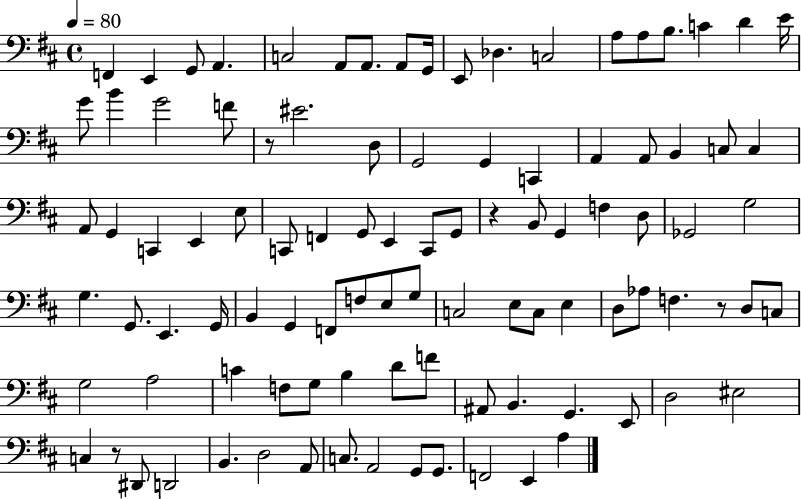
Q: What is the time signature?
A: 4/4